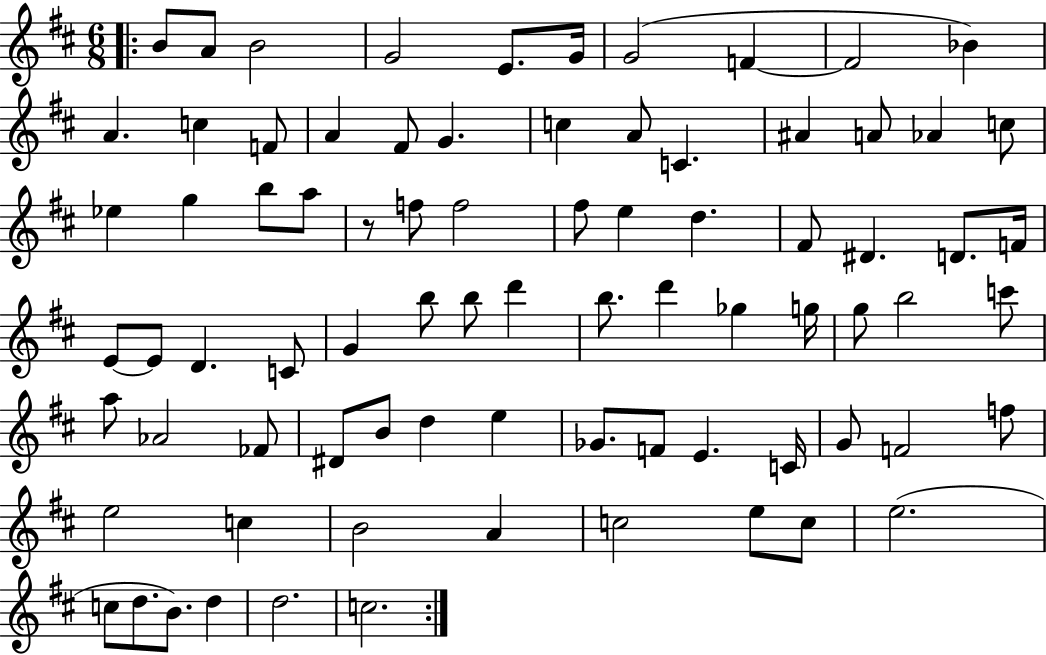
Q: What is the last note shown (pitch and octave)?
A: C5